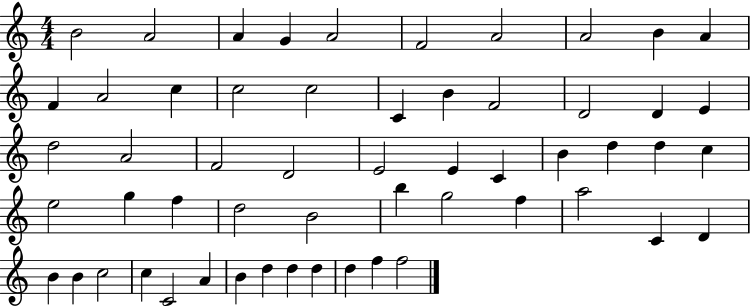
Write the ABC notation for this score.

X:1
T:
M:4/4
L:1/8
K:C
B4 A4 | A2 G2 A4 | F4 A4 | A4 B2 A2 |
F2 A4 c2 | c4 c4 | C2 B2 F4 | D4 D2 E2 |
d4 A4 | F4 D4 | E4 E2 C2 | B2 d2 d2 c2 |
e4 g2 f2 | d4 B4 | b2 g4 f2 | a4 C2 D2 |
B2 B2 c4 | c2 C4 A2 | B2 d2 d2 d2 | d2 f2 f4 |]